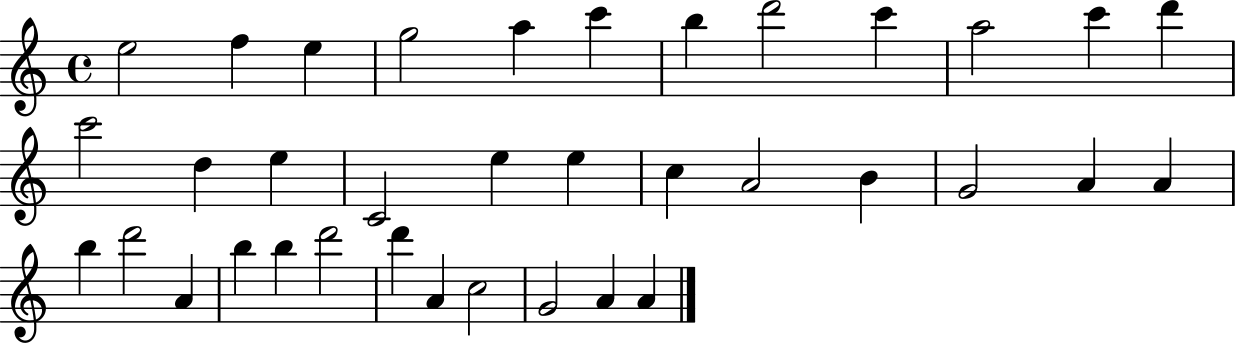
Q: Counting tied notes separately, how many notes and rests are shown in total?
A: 36